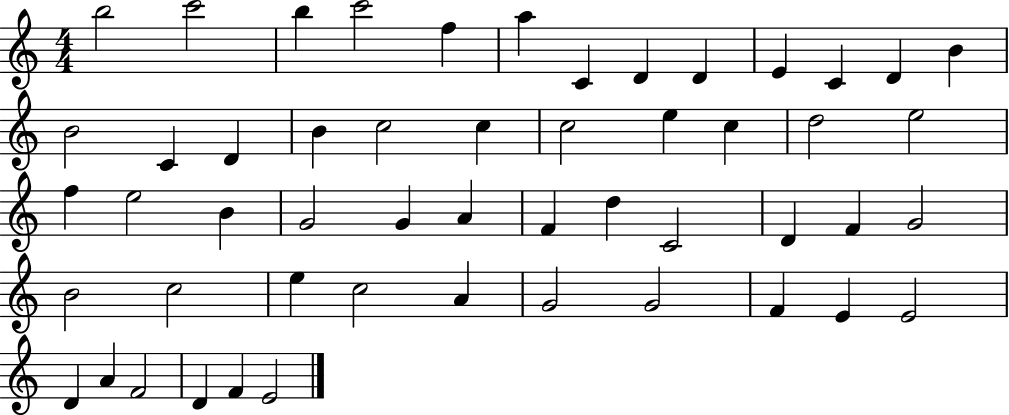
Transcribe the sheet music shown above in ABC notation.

X:1
T:
M:4/4
L:1/8
K:C
b4 c'4 | b2 c'4 f2 | a2 C2 D2 D2 | E2 C2 D2 B2 |
B4 C2 D2 | B2 c4 c2 | c4 e2 c2 | d4 e4 |
f2 e4 B2 | G4 G2 A2 | F2 d2 C4 | D2 F2 G4 |
B4 c4 | e2 c4 A2 | G4 G4 | F2 E2 E4 |
D2 A2 F4 | D2 F2 E4 |]